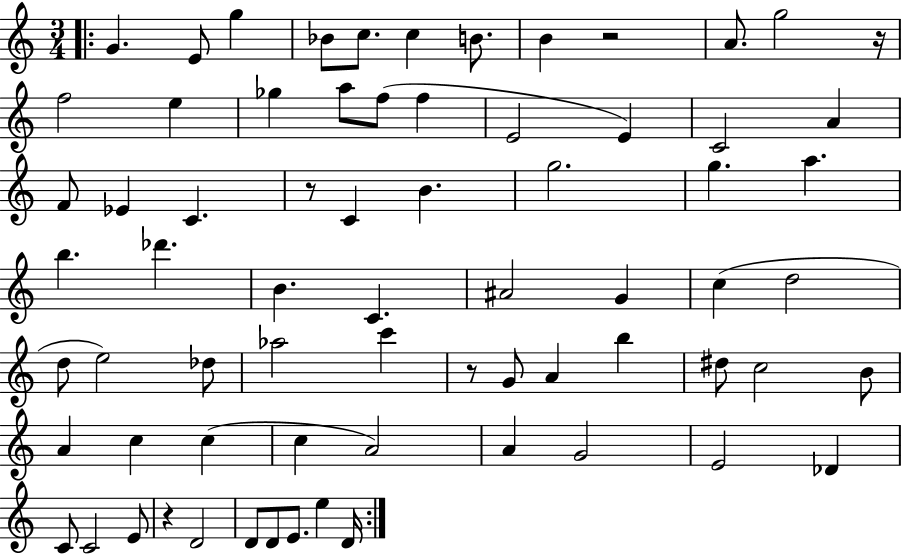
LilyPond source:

{
  \clef treble
  \numericTimeSignature
  \time 3/4
  \key c \major
  \repeat volta 2 { \bar ".|:" g'4. e'8 g''4 | bes'8 c''8. c''4 b'8. | b'4 r2 | a'8. g''2 r16 | \break f''2 e''4 | ges''4 a''8 f''8( f''4 | e'2 e'4) | c'2 a'4 | \break f'8 ees'4 c'4. | r8 c'4 b'4. | g''2. | g''4. a''4. | \break b''4. des'''4. | b'4. c'4. | ais'2 g'4 | c''4( d''2 | \break d''8 e''2) des''8 | aes''2 c'''4 | r8 g'8 a'4 b''4 | dis''8 c''2 b'8 | \break a'4 c''4 c''4( | c''4 a'2) | a'4 g'2 | e'2 des'4 | \break c'8 c'2 e'8 | r4 d'2 | d'8 d'8 e'8. e''4 d'16 | }
}